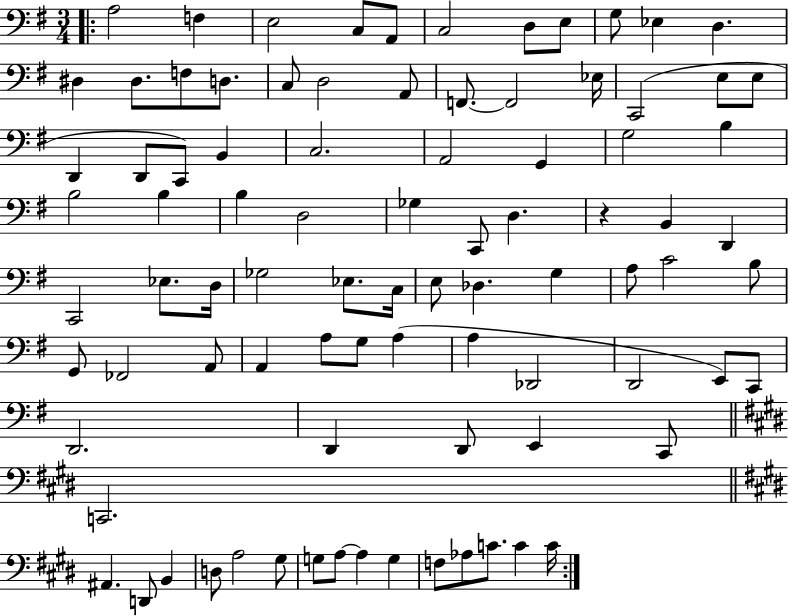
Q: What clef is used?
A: bass